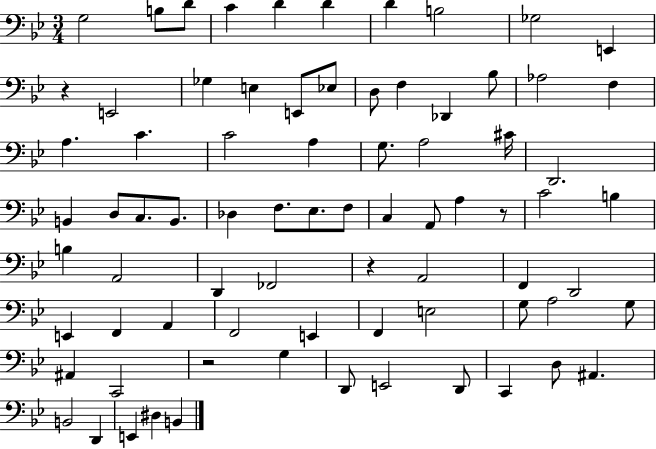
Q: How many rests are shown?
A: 4